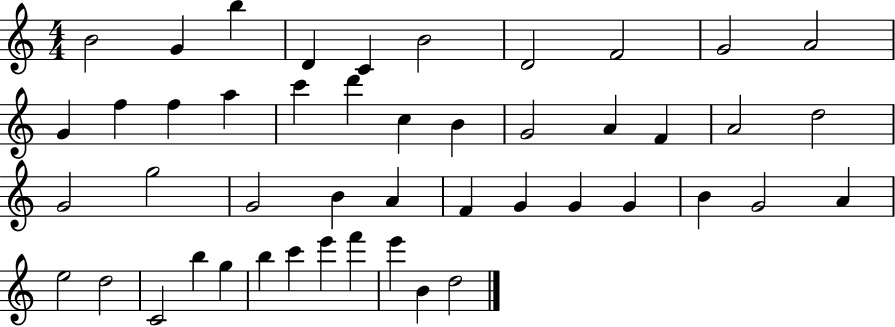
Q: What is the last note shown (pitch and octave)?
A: D5